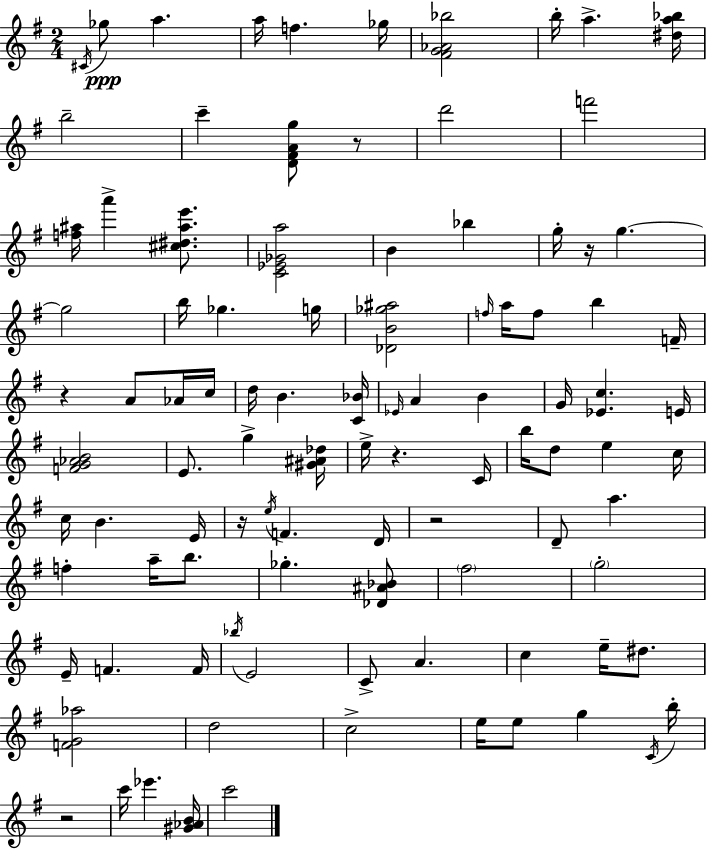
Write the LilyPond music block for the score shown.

{
  \clef treble
  \numericTimeSignature
  \time 2/4
  \key e \minor
  \acciaccatura { cis'16 }\ppp ges''8 a''4. | a''16 f''4. ges''16 | <fis' g' aes' bes''>2 | b''16-. a''4.-> <dis'' a'' bes''>16 | \break b''2-- | c'''4-- <d' fis' a' g''>8 r8 | d'''2 | f'''2 | \break <f'' ais''>16 a'''4-> <cis'' dis'' ais'' e'''>8. | <c' ees' ges' a''>2 | b'4 bes''4 | g''16-. r16 g''4.~ | \break g''2 | b''16 ges''4. g''16 | <des' b' ges'' ais''>2 | \grace { f''16 } a''16 f''8 b''4 f'16-- | \break r4 a'8 aes'16 c''16 | d''16 b'4. <c' bes'>16 | \grace { ees'16 } a'4 b'4 | g'16 <ees' c''>4. e'16 | \break <f' g' aes' b'>2 | e'8. g''4-> <gis' ais' des''>16 | e''16-> r4. c'16 | b''16 d''8 e''4 c''16 | \break c''16 b'4. e'16 | r16 \acciaccatura { e''16 } f'4. d'16 | r2 | d'8-- a''4. | \break f''4-. a''16-- b''8. | ges''4.-. <des' ais' bes'>8 | \parenthesize fis''2 | \parenthesize g''2-. | \break e'16-- f'4. f'16 | \acciaccatura { bes''16 } e'2 | c'8-> a'4. | c''4 e''16-- dis''8. | \break <f' g' aes''>2 | d''2 | c''2-> | e''16 e''8 g''4 \acciaccatura { c'16 } b''16-. | \break r2 | c'''16 ees'''4. <gis' aes' b'>16 | c'''2 | \bar "|."
}